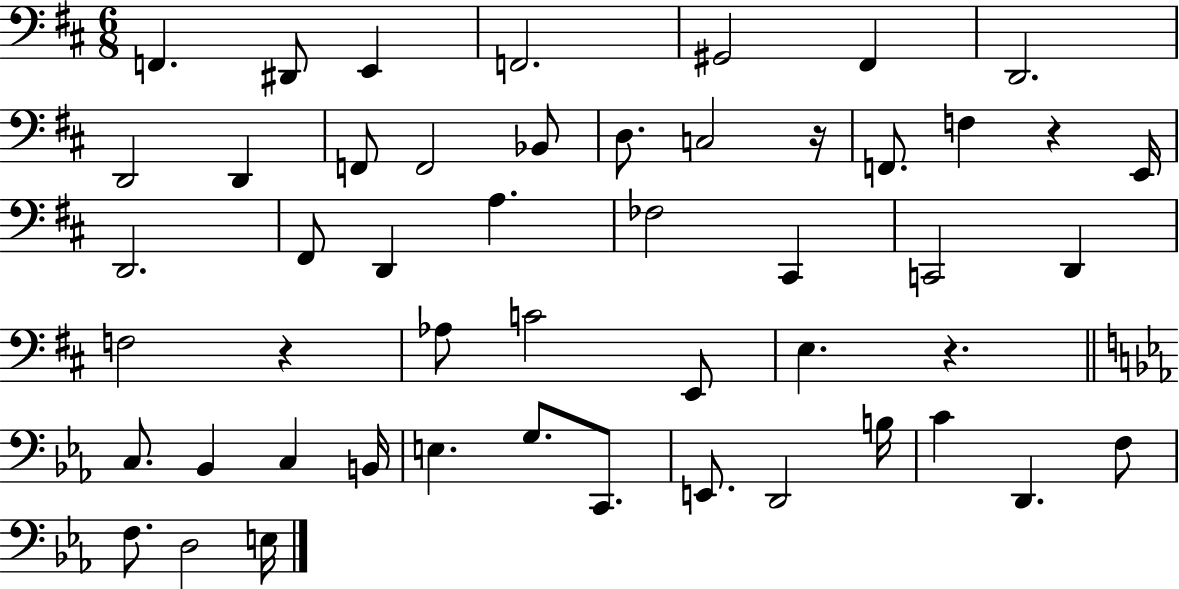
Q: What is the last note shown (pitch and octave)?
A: E3